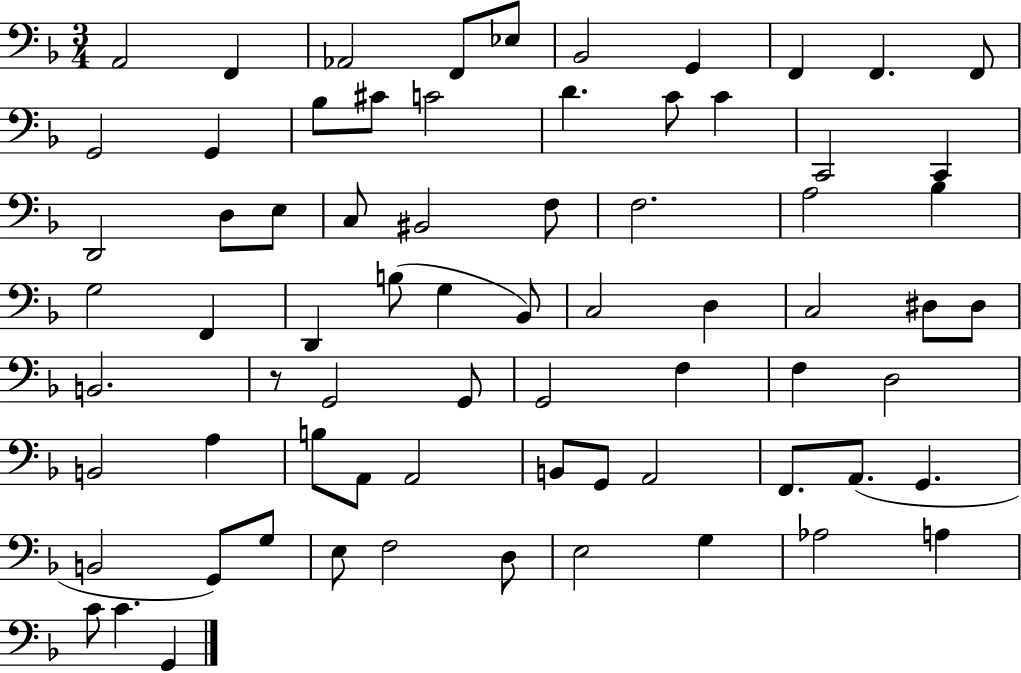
A2/h F2/q Ab2/h F2/e Eb3/e Bb2/h G2/q F2/q F2/q. F2/e G2/h G2/q Bb3/e C#4/e C4/h D4/q. C4/e C4/q C2/h C2/q D2/h D3/e E3/e C3/e B#2/h F3/e F3/h. A3/h Bb3/q G3/h F2/q D2/q B3/e G3/q Bb2/e C3/h D3/q C3/h D#3/e D#3/e B2/h. R/e G2/h G2/e G2/h F3/q F3/q D3/h B2/h A3/q B3/e A2/e A2/h B2/e G2/e A2/h F2/e. A2/e. G2/q. B2/h G2/e G3/e E3/e F3/h D3/e E3/h G3/q Ab3/h A3/q C4/e C4/q. G2/q